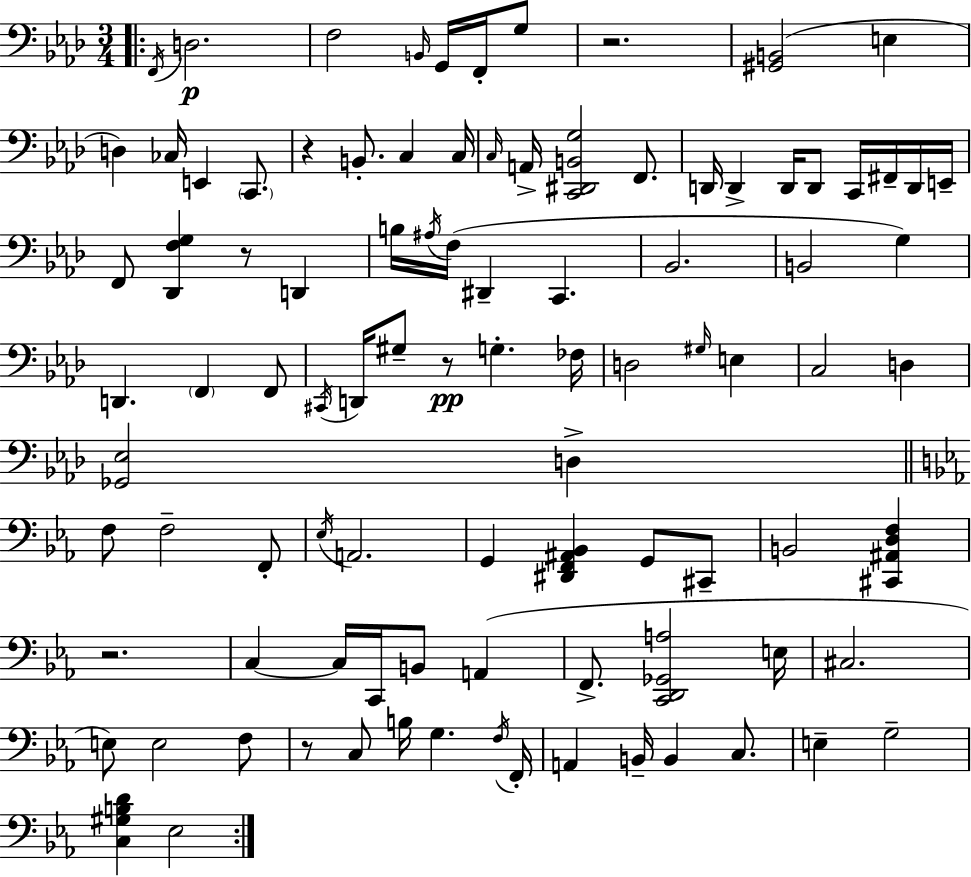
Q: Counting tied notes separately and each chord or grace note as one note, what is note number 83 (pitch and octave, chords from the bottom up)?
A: A2